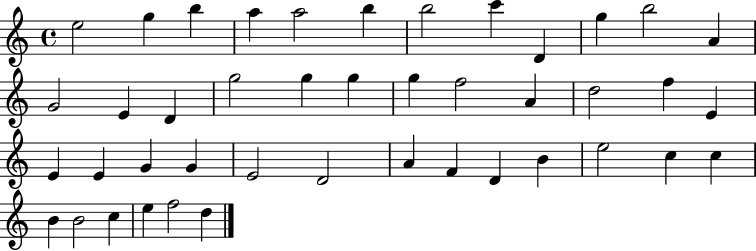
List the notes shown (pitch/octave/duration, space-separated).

E5/h G5/q B5/q A5/q A5/h B5/q B5/h C6/q D4/q G5/q B5/h A4/q G4/h E4/q D4/q G5/h G5/q G5/q G5/q F5/h A4/q D5/h F5/q E4/q E4/q E4/q G4/q G4/q E4/h D4/h A4/q F4/q D4/q B4/q E5/h C5/q C5/q B4/q B4/h C5/q E5/q F5/h D5/q